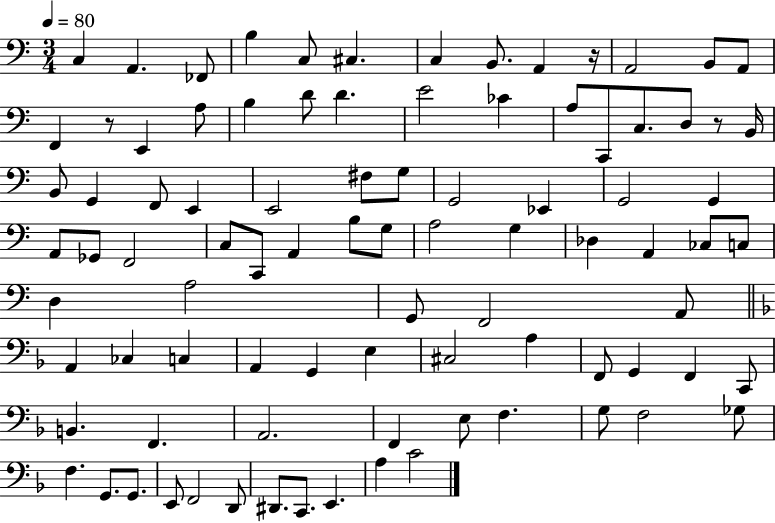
X:1
T:
M:3/4
L:1/8
Q:1/4=80
K:C clef=bass
C,2 A,,3 _F,, | B,2 C, ^C,3 | C,2 B,,3/2 A,,2 z/2 | A,,4 B,, A,, |
F,,2 z E,,2 A, | B,2 D D3 | E4 _C2 | A, C,, C,3/2 D, z B,,/2 |
B,, G,,2 F,, E,,2 | E,,4 ^F, G, | G,,4 _E,,2 | G,,4 G,,2 |
A,, _G,, F,,4 | C, C,, A,,2 B, G, | A,4 G,2 | _D,2 A,,2 _C, =C, |
D,2 A,4 | G,, F,,4 A,, ||
K:Dm clef=bass
A,,2 _C,2 =C,2 | A,,2 G,,2 E,2 | ^C,4 A,2 | F,, G,,2 F,,2 C,, |
=B,,3 F,,3 | A,,6 | F,,2 E, F,3 | G, F,4 _G, |
F,3 G,,3/2 G,,3/2 | E,, F,,4 D,, | ^D,,3/2 C,,3/2 E,,3 | A,2 C4 |]